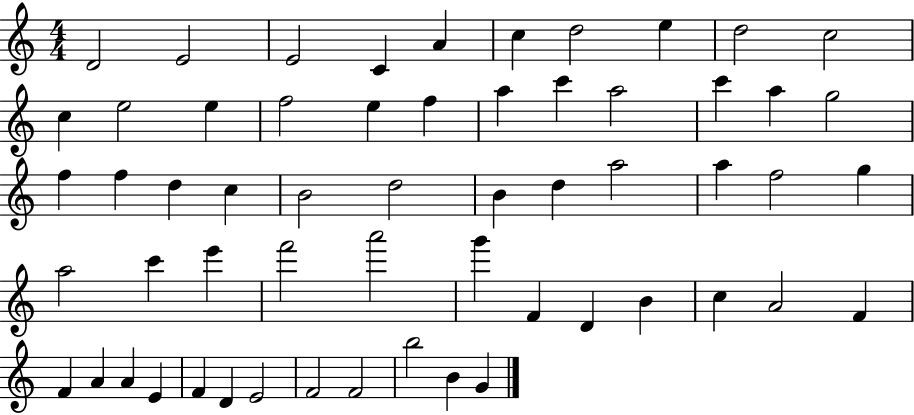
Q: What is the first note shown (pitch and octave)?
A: D4